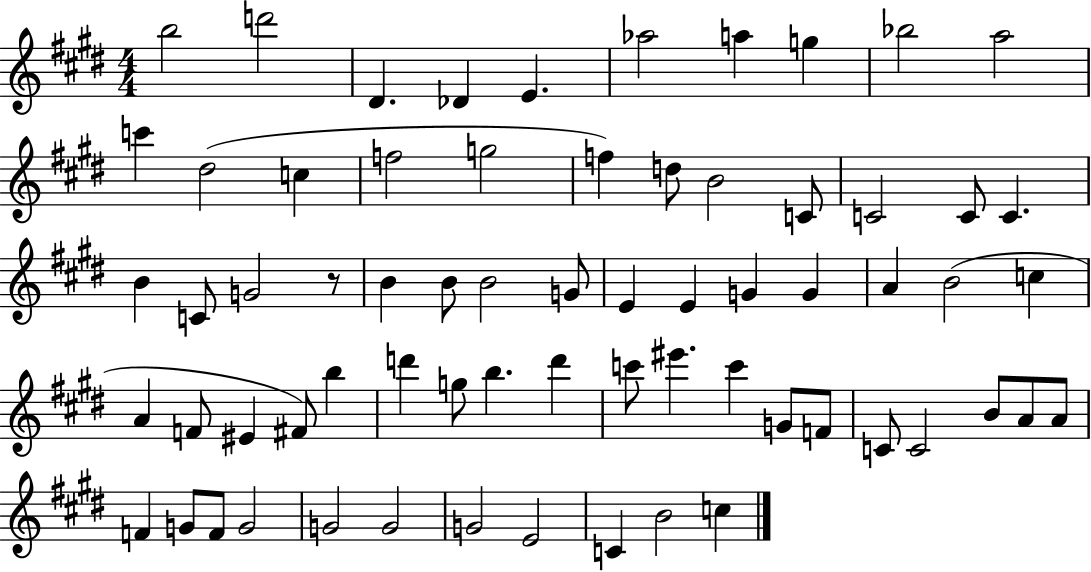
B5/h D6/h D#4/q. Db4/q E4/q. Ab5/h A5/q G5/q Bb5/h A5/h C6/q D#5/h C5/q F5/h G5/h F5/q D5/e B4/h C4/e C4/h C4/e C4/q. B4/q C4/e G4/h R/e B4/q B4/e B4/h G4/e E4/q E4/q G4/q G4/q A4/q B4/h C5/q A4/q F4/e E#4/q F#4/e B5/q D6/q G5/e B5/q. D6/q C6/e E#6/q. C6/q G4/e F4/e C4/e C4/h B4/e A4/e A4/e F4/q G4/e F4/e G4/h G4/h G4/h G4/h E4/h C4/q B4/h C5/q